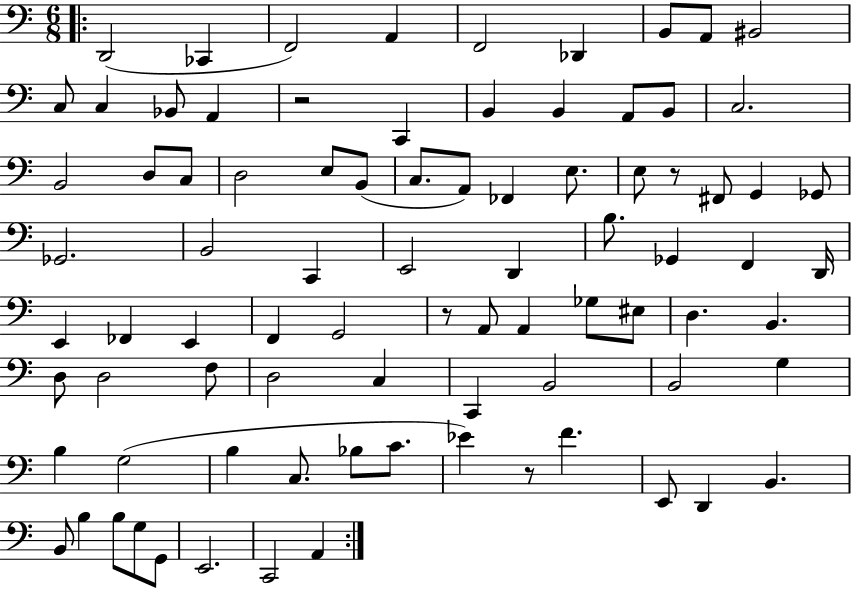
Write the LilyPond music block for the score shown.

{
  \clef bass
  \numericTimeSignature
  \time 6/8
  \key c \major
  \repeat volta 2 { \bar ".|:" d,2( ces,4 | f,2) a,4 | f,2 des,4 | b,8 a,8 bis,2 | \break c8 c4 bes,8 a,4 | r2 c,4 | b,4 b,4 a,8 b,8 | c2. | \break b,2 d8 c8 | d2 e8 b,8( | c8. a,8) fes,4 e8. | e8 r8 fis,8 g,4 ges,8 | \break ges,2. | b,2 c,4 | e,2 d,4 | b8. ges,4 f,4 d,16 | \break e,4 fes,4 e,4 | f,4 g,2 | r8 a,8 a,4 ges8 eis8 | d4. b,4. | \break d8 d2 f8 | d2 c4 | c,4 b,2 | b,2 g4 | \break b4 g2( | b4 c8. bes8 c'8. | ees'4) r8 f'4. | e,8 d,4 b,4. | \break b,8 b4 b8 g8 g,8 | e,2. | c,2 a,4 | }
}